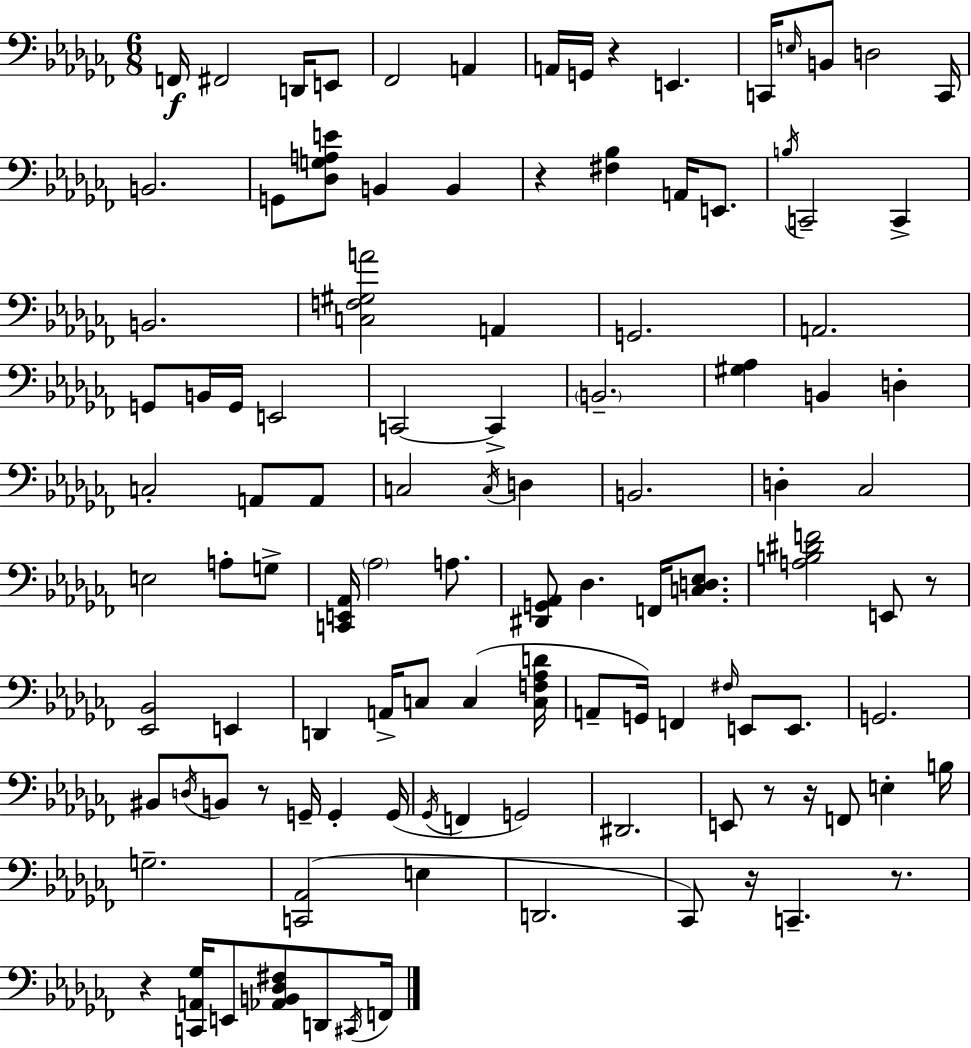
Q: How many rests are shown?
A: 9